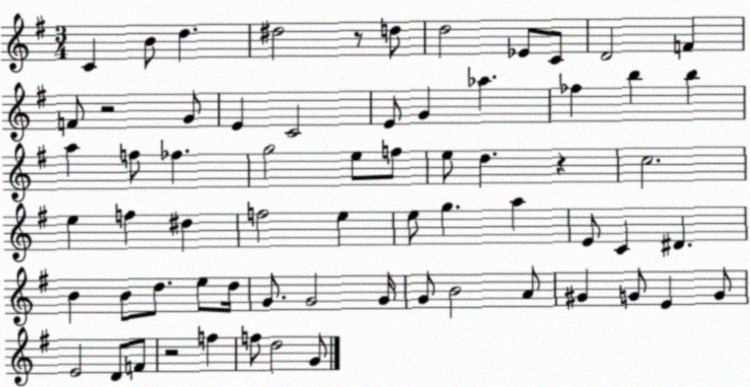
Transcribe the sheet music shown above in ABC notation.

X:1
T:
M:3/4
L:1/8
K:G
C2 B d3 | ^d4 z =d | d4 _E C | D4 =F2 |
=F z4 G | E2 C4 | E G2 _a3 | _f2 b2 b2 |
a2 =f _f3 | g4 e =f | e d3 z2 | c6 |
e2 =f2 ^d2 | =f4 e2 | e g3 a2 | E C2 ^D3 |
B2 B d3/2 e d/2 | G3/2 G4 G/2 | G B4 A | ^G2 =G E2 =G |
E4 D =F | z4 =f2 | =f d4 G |]